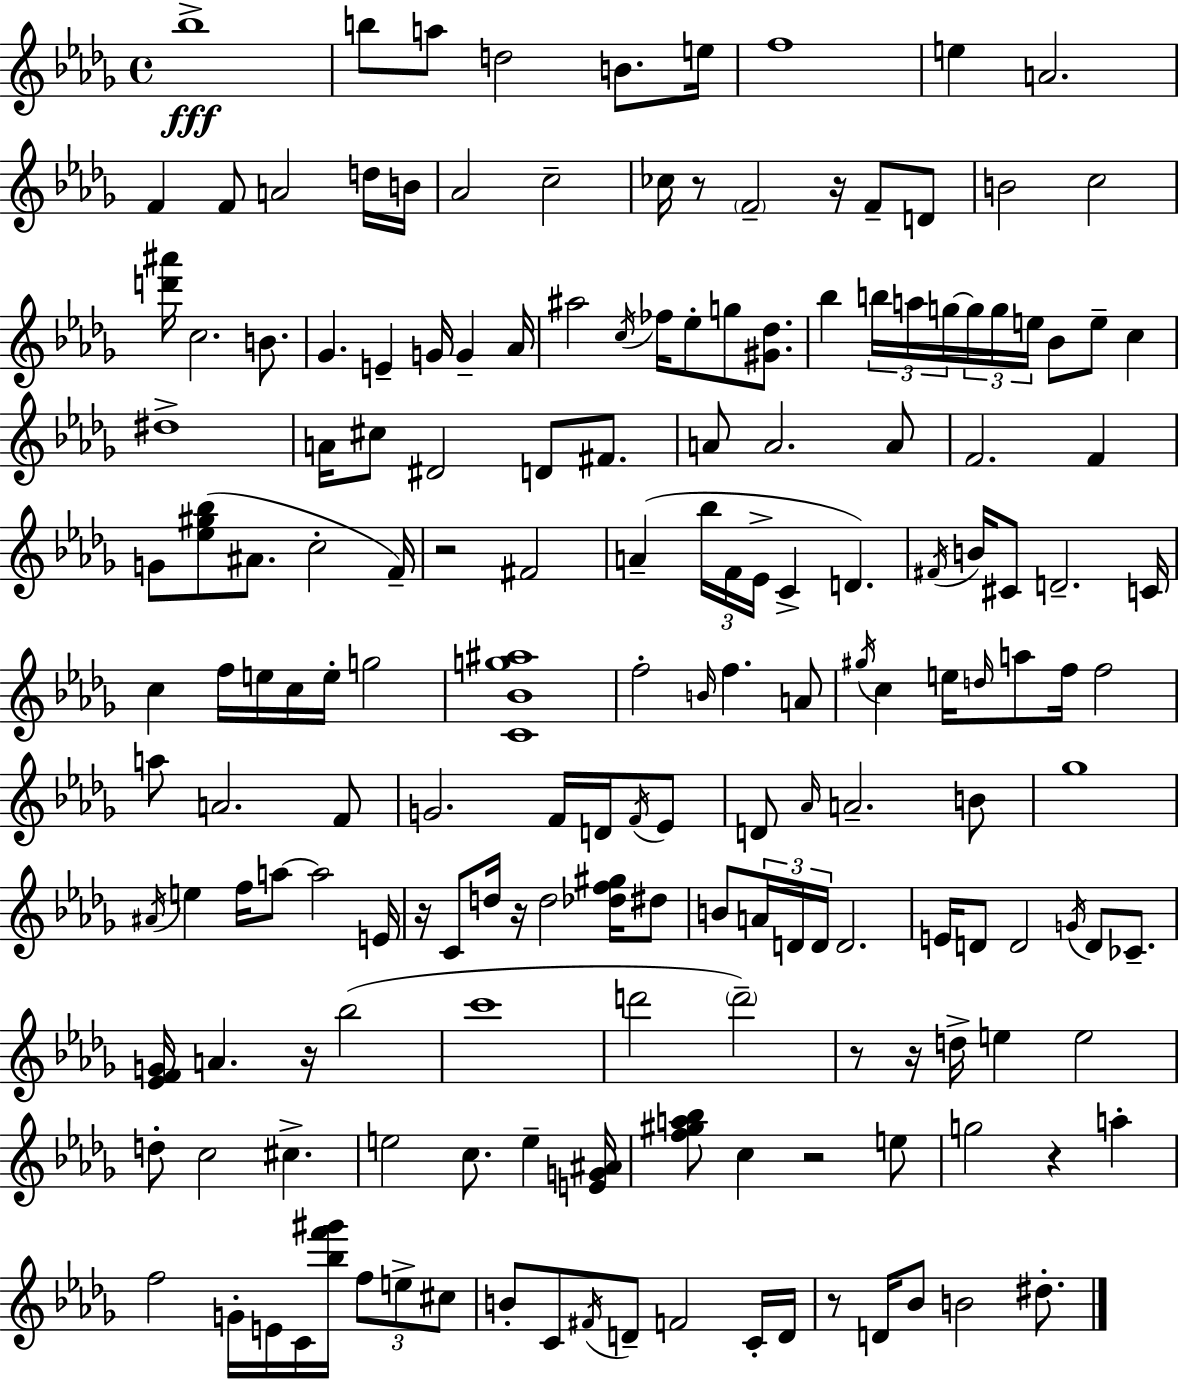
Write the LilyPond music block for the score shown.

{
  \clef treble
  \time 4/4
  \defaultTimeSignature
  \key bes \minor
  bes''1->\fff | b''8 a''8 d''2 b'8. e''16 | f''1 | e''4 a'2. | \break f'4 f'8 a'2 d''16 b'16 | aes'2 c''2-- | ces''16 r8 \parenthesize f'2-- r16 f'8-- d'8 | b'2 c''2 | \break <d''' ais'''>16 c''2. b'8. | ges'4. e'4-- g'16 g'4-- aes'16 | ais''2 \acciaccatura { c''16 } fes''16 ees''8-. g''8 <gis' des''>8. | bes''4 \tuplet 3/2 { b''16 a''16 g''16~ } \tuplet 3/2 { g''16 g''16 e''16 } bes'8 e''8-- c''4 | \break dis''1-> | a'16 cis''8 dis'2 d'8 fis'8. | a'8 a'2. a'8 | f'2. f'4 | \break g'8 <ees'' gis'' bes''>8( ais'8. c''2-. f'16--) | r2 fis'2 | a'4--( \tuplet 3/2 { bes''16 f'16 ees'16-> } c'4-> d'4.) | \acciaccatura { fis'16 } b'16 cis'8 d'2.-- c'16 | \break c''4 f''16 e''16 c''16 e''16-. g''2 | <c' bes' g'' ais''>1 | f''2-. \grace { b'16 } f''4. a'8 | \acciaccatura { gis''16 } c''4 e''16 \grace { d''16 } a''8 f''16 f''2 | \break a''8 a'2. f'8 | g'2. f'16 d'16 \acciaccatura { f'16 } ees'8 | d'8 \grace { aes'16 } a'2.-- b'8 | ges''1 | \break \acciaccatura { ais'16 } e''4 f''16 a''8~ a''2 e'16 | r16 c'8 d''16 r16 d''2 <des'' f'' gis''>16 dis''8 | b'8 \tuplet 3/2 { a'16 d'16 d'16 } d'2. | e'16 d'8 d'2 \acciaccatura { g'16 } d'8 ces'8.-- | \break <ees' f' g'>16 a'4. r16 bes''2( | c'''1 | d'''2 \parenthesize d'''2--) | r8 r16 d''16-> e''4 e''2 | \break d''8-. c''2 cis''4.-> | e''2 c''8. e''4-- <e' g' ais'>16 | <f'' gis'' a'' bes''>8 c''4 r2 e''8 | g''2 r4 a''4-. | \break f''2 g'16-. e'16 c'16 <bes'' f''' gis'''>16 \tuplet 3/2 { f''8 e''8-> cis''8 } | b'8-. c'8 \acciaccatura { fis'16 } d'8-- f'2 c'16-. d'16 | r8 d'16 bes'8 b'2 dis''8.-. | \bar "|."
}